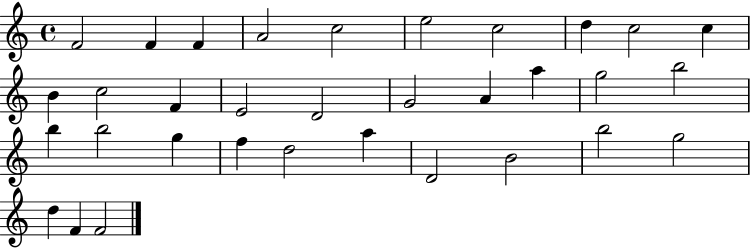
F4/h F4/q F4/q A4/h C5/h E5/h C5/h D5/q C5/h C5/q B4/q C5/h F4/q E4/h D4/h G4/h A4/q A5/q G5/h B5/h B5/q B5/h G5/q F5/q D5/h A5/q D4/h B4/h B5/h G5/h D5/q F4/q F4/h